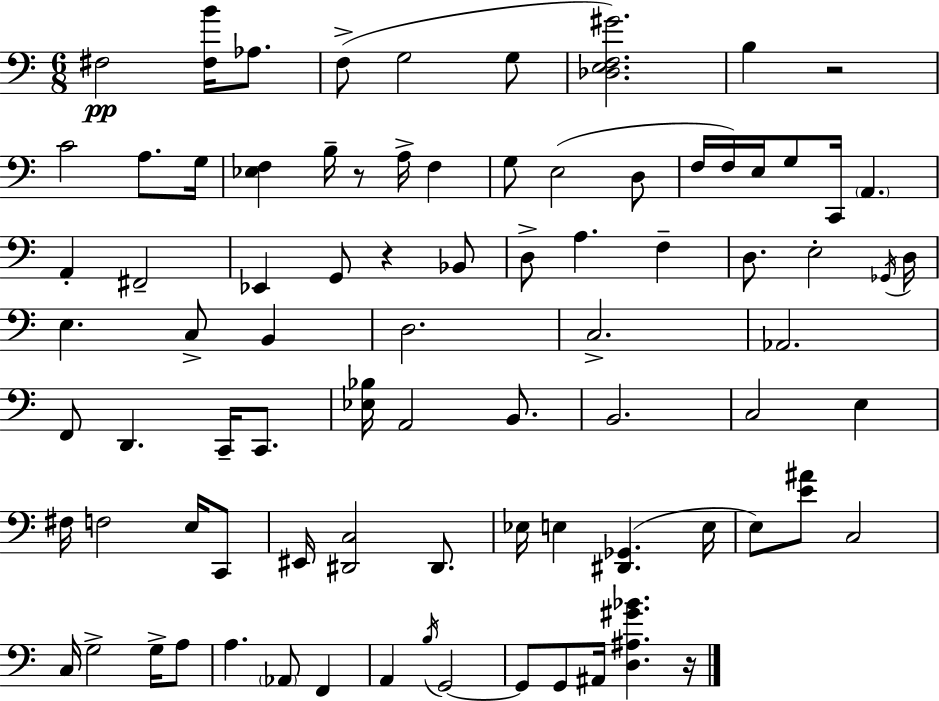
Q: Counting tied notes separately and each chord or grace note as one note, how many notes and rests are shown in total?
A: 84